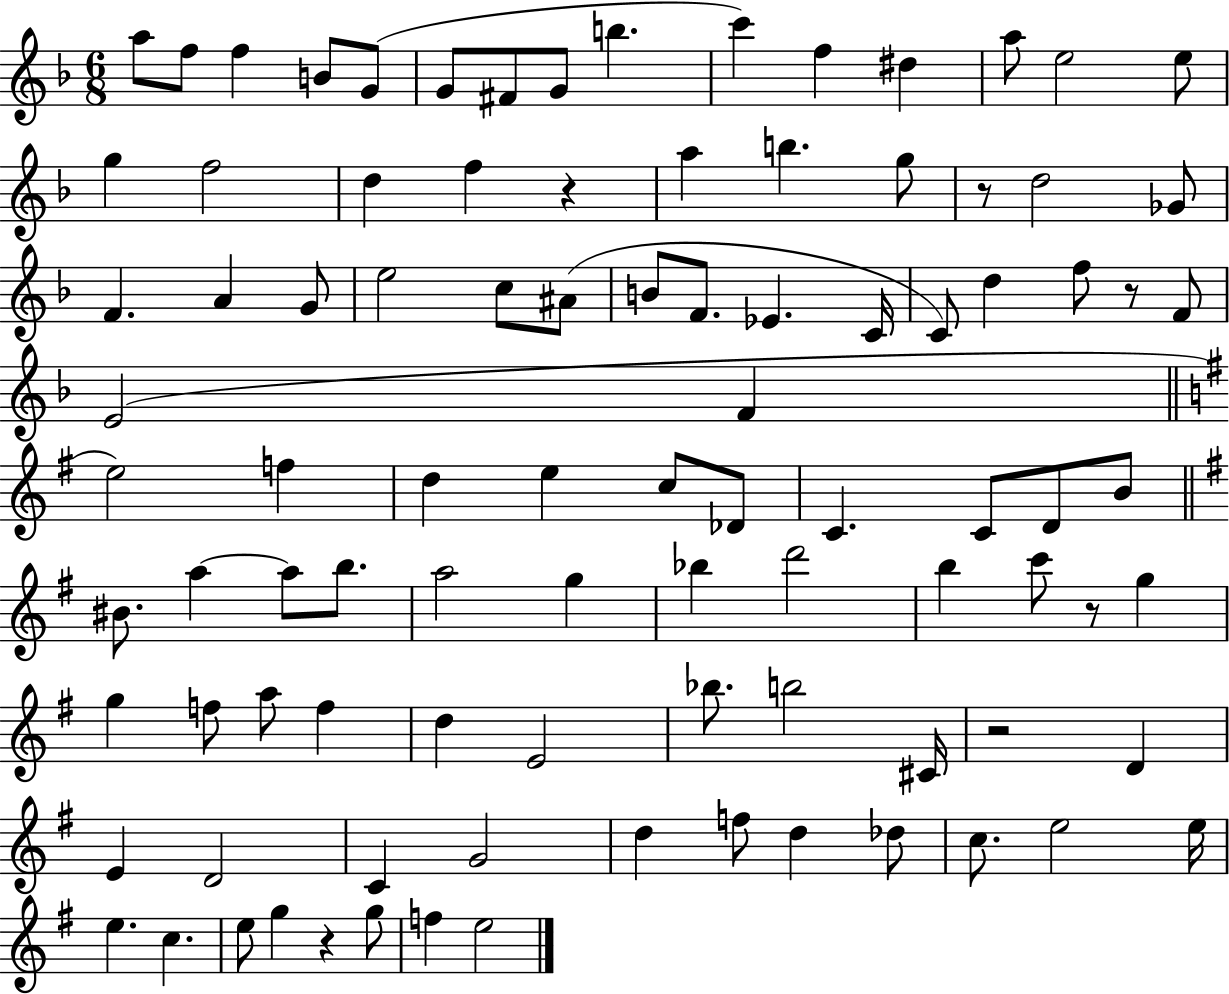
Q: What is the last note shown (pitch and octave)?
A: E5